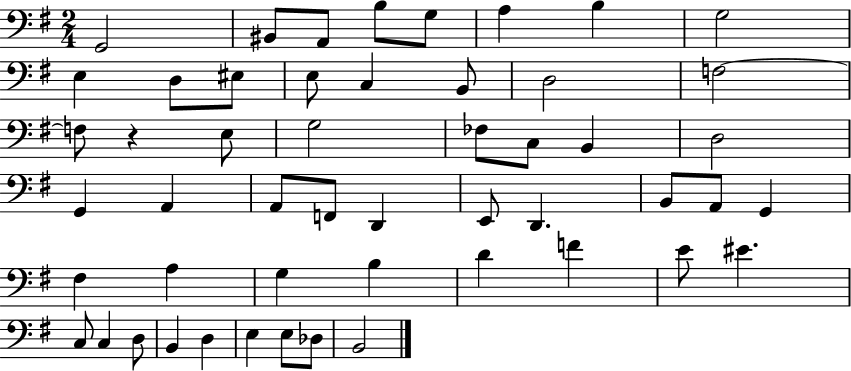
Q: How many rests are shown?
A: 1